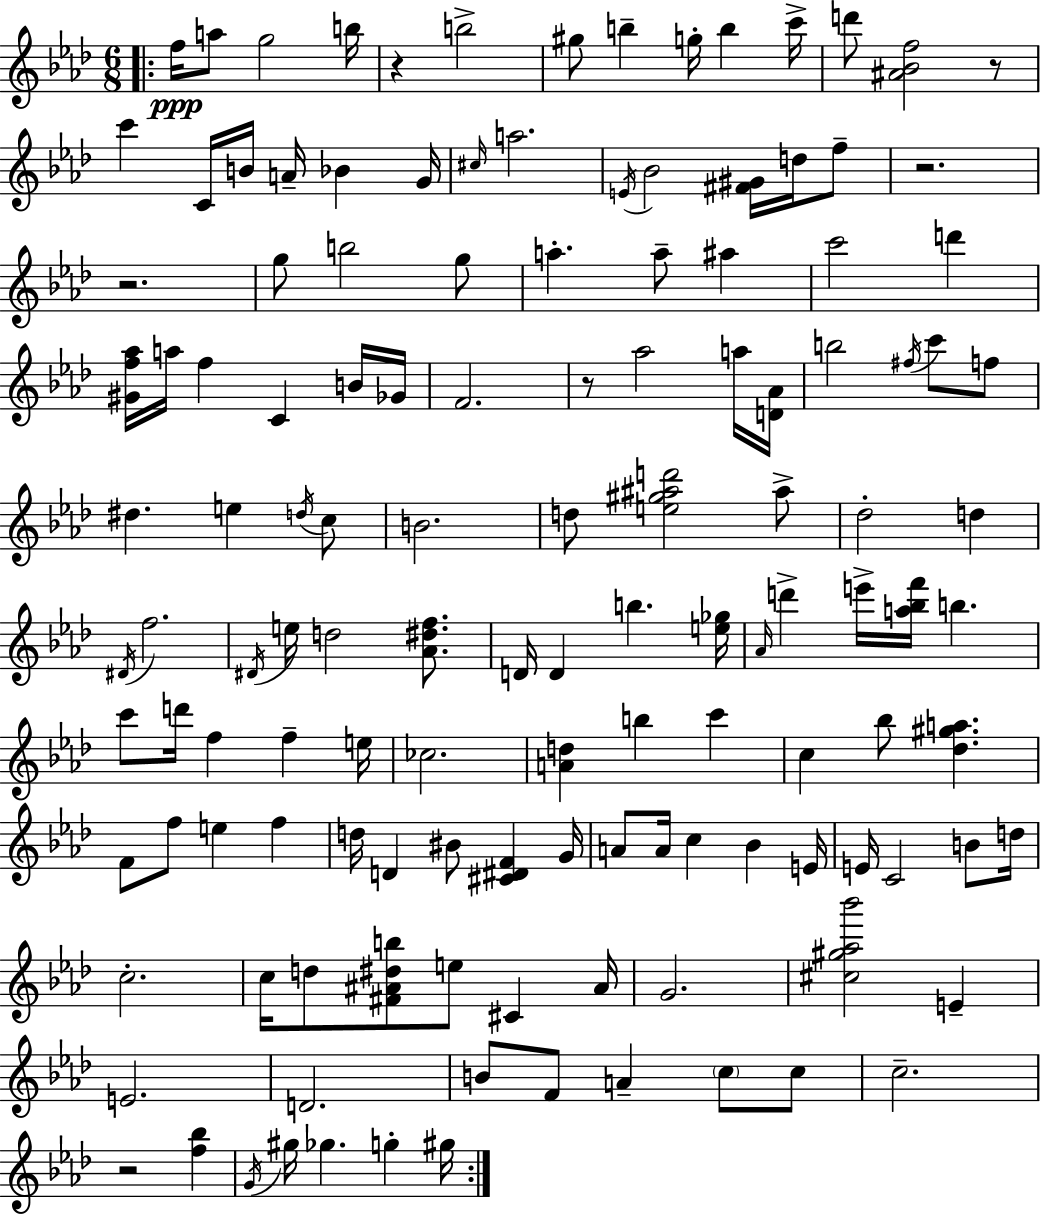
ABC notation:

X:1
T:
M:6/8
L:1/8
K:Fm
|: !ppp!f/2 =a g4 =b/2 | z2 !accent!=b4 | ^g !tenuto!=b2 .=g/2 =b2 !accent!c'/2 | =d' [^ABf]4 z |
c'2 C/2 =B/2 !tenuto!=A/2 _B2 G/2 | {^c/2} =a6 | {/=E/2} B4 [^F^G]/2 =d/2 !tenuto!=f | z6 |
z6 | g =b4 g | .=a3 !tenuto!=a ^a2 | c'4 =d'2 |
[^Gfa]/2 =a/2 f2 C2 =B/2 _G/2 | F6 | z a4 =a/2 [=D_A]/2 | =b4 {/^f/2} c' =f |
^d3 =e2 {/=d/2} c | =B6 | =d [=e^g^a=d']4 !accent!^a | .d4 =d2 |
{/^D/2} f6 | {/^D/2} =e/2 =d4 [A^df]3/2 | =D/2 =D2 =b3 [=e_g]/2 | {A/2} !accent!=d'2 !accent!=e'/2 [=abf']/2 =b3 |
c' =d'/2 f2 !tenuto!f2 =e/2 | _c6 | [=A=d]2 =b2 c'2 | c2 b [d^g=a]3 |
F f =e2 f2 | =d/2 =D2 ^B [^C^DF]2 G/2 | =A =A/2 c2 B2 =E/2 | =E/2 C4 =B =d/2 |
.c6 | c/2 =d [^F^A^d=b] =e ^C2 ^A/2 | G6 | [^c^gab']4 !tenuto!=E2 |
=E6 | =D6 | =B F !tenuto!=A2 c c | !tenuto!c6 |
z4 [fb]2 | {/G/2} ^g/2 _g3 .=g2 ^g/2 :|